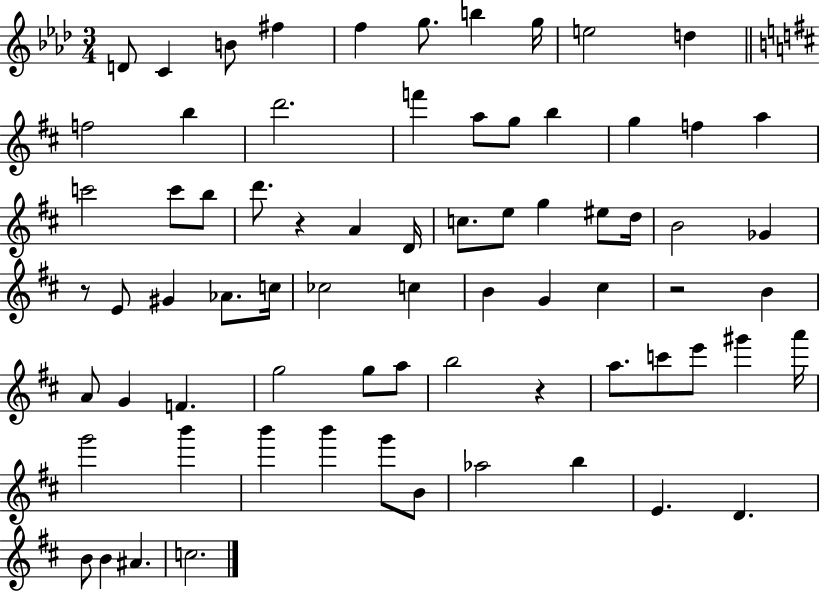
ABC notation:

X:1
T:
M:3/4
L:1/8
K:Ab
=D C2 =B ^f2 | f2 g3/2 =b2 g/2 | =e4 =d2 ||
K:D
=f4 b2 | d'6 | =f'2 a g b2 | g2 =f2 a2 |
=c'4 =c' b | d'3/2 z2 A2 D/2 | =c3/2 e g2 ^e d/2 | B4 _G2 |
z E ^G2 _A3/2 =c/2 | _c4 =c2 | B2 G2 c2 | z4 B2 |
A G2 =F3 | g4 g a | b4 z2 | a3/2 =c' e' ^g'2 a'/2 |
g'4 b'2 | b'2 b'2 g' B | _a4 b2 | E3 D3 |
B B2 ^A3 | =c6 |]